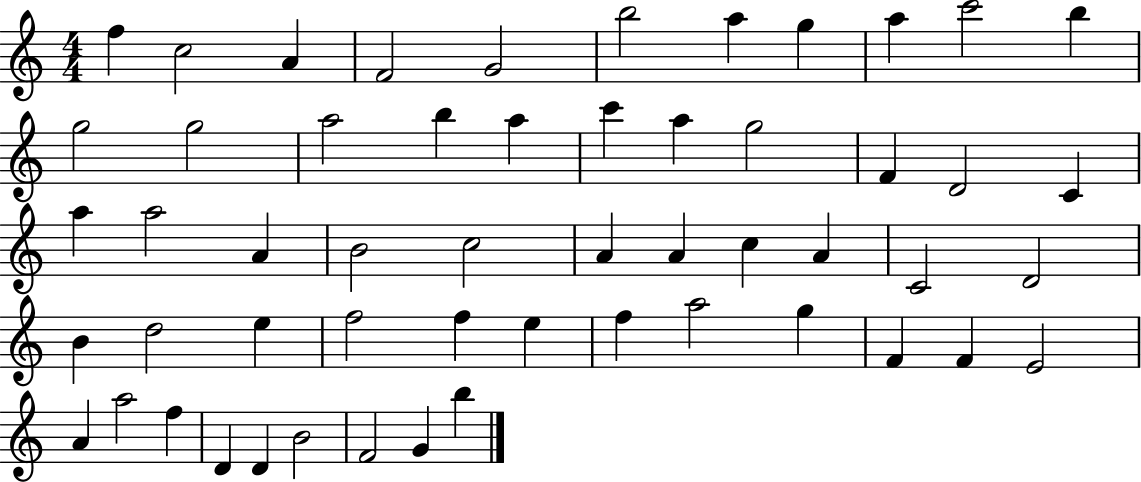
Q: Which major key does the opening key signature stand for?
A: C major